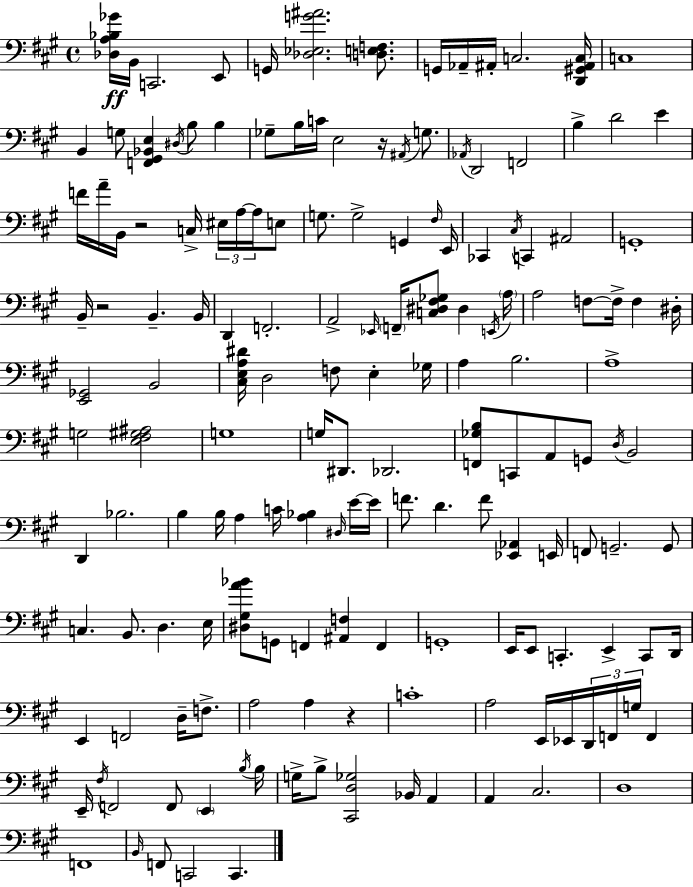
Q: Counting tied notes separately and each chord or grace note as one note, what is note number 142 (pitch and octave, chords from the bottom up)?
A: B3